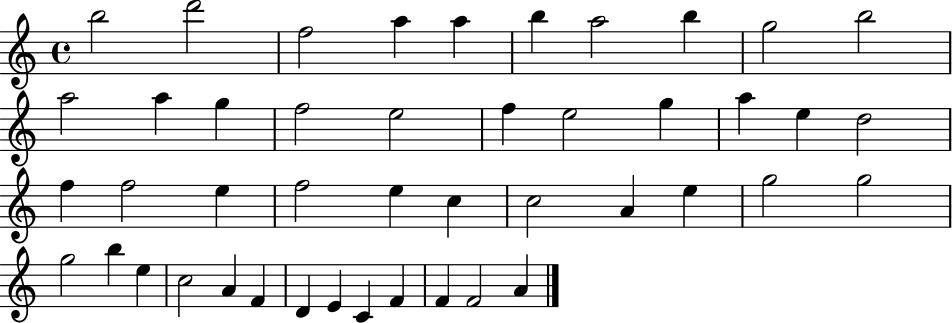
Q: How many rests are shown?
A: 0